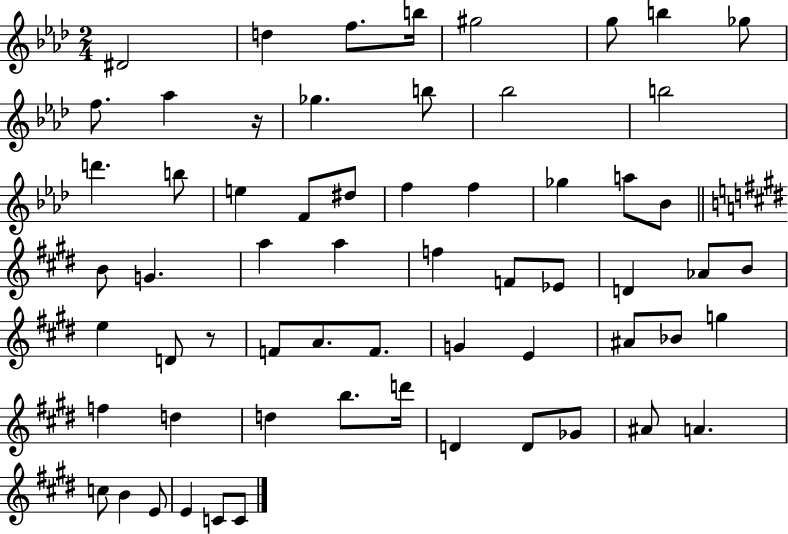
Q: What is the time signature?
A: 2/4